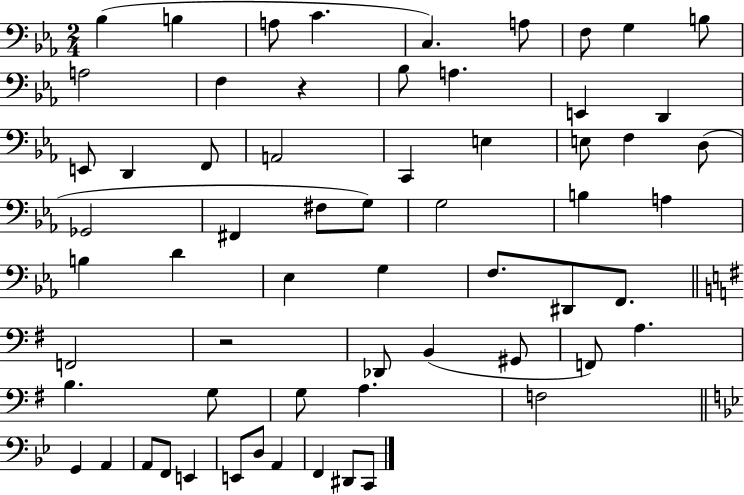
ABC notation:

X:1
T:
M:2/4
L:1/8
K:Eb clef=bass
(B,2 =B,2 | =A, C3 | C,3) =A, | F, G,2 =B, |
=A,4 | F,2 z2 | B, =A,3 | =E,,2 D,,2 |
=E,, D,,2 F,, | =A,,4 | C,,2 =E,2 | =E, F,2 (D, |
_G,,4 | ^F,,2 ^F, G,) | G,4 | =B,2 =A,2 |
=B,2 D2 | E,2 G,2 | F,3/2 ^D,, F,,3/2 ||
K:G clef=bass
=F,,4 | z4 | _D,, (B,,2 ^G,, | =F,,) A,3 |
B,3 G, | G, A,3 | =F,4 ||
K:Gm clef=bass
G,,2 A,,2 | A,, F,, =E,,2 | =E,, D, A,,2 | F,,2 ^D,, C,, |]